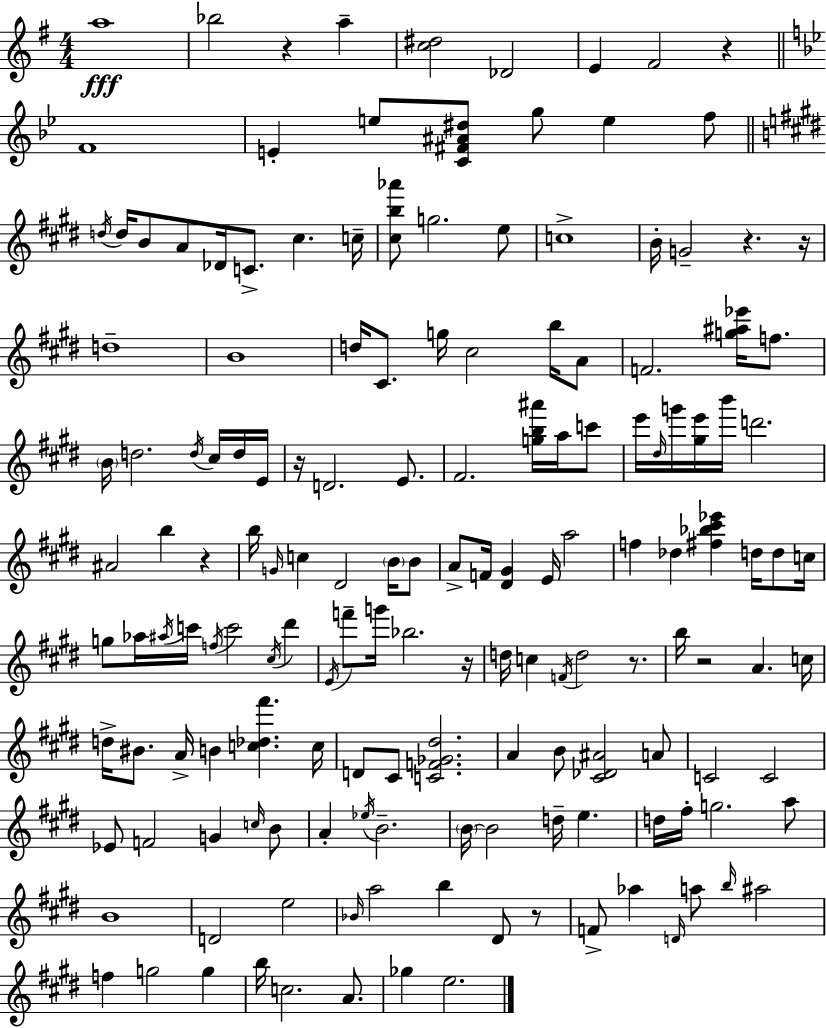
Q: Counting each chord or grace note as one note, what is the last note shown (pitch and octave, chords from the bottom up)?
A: E5